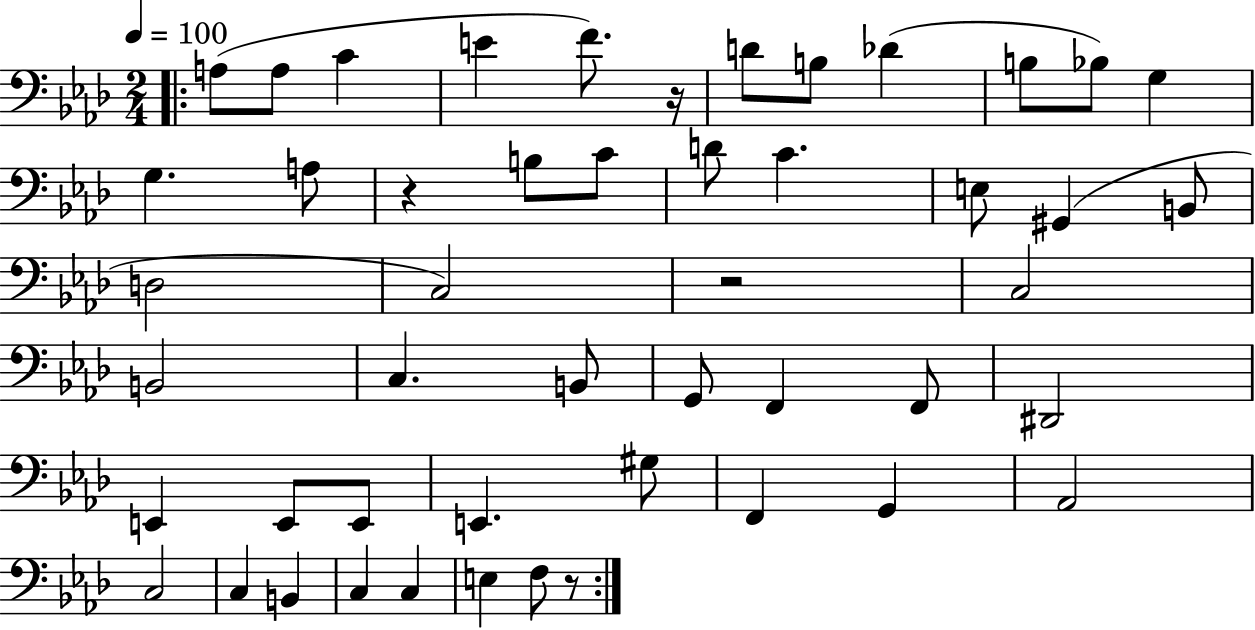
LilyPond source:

{
  \clef bass
  \numericTimeSignature
  \time 2/4
  \key aes \major
  \tempo 4 = 100
  \repeat volta 2 { \bar ".|:" a8( a8 c'4 | e'4 f'8.) r16 | d'8 b8 des'4( | b8 bes8) g4 | \break g4. a8 | r4 b8 c'8 | d'8 c'4. | e8 gis,4( b,8 | \break d2 | c2) | r2 | c2 | \break b,2 | c4. b,8 | g,8 f,4 f,8 | dis,2 | \break e,4 e,8 e,8 | e,4. gis8 | f,4 g,4 | aes,2 | \break c2 | c4 b,4 | c4 c4 | e4 f8 r8 | \break }
}